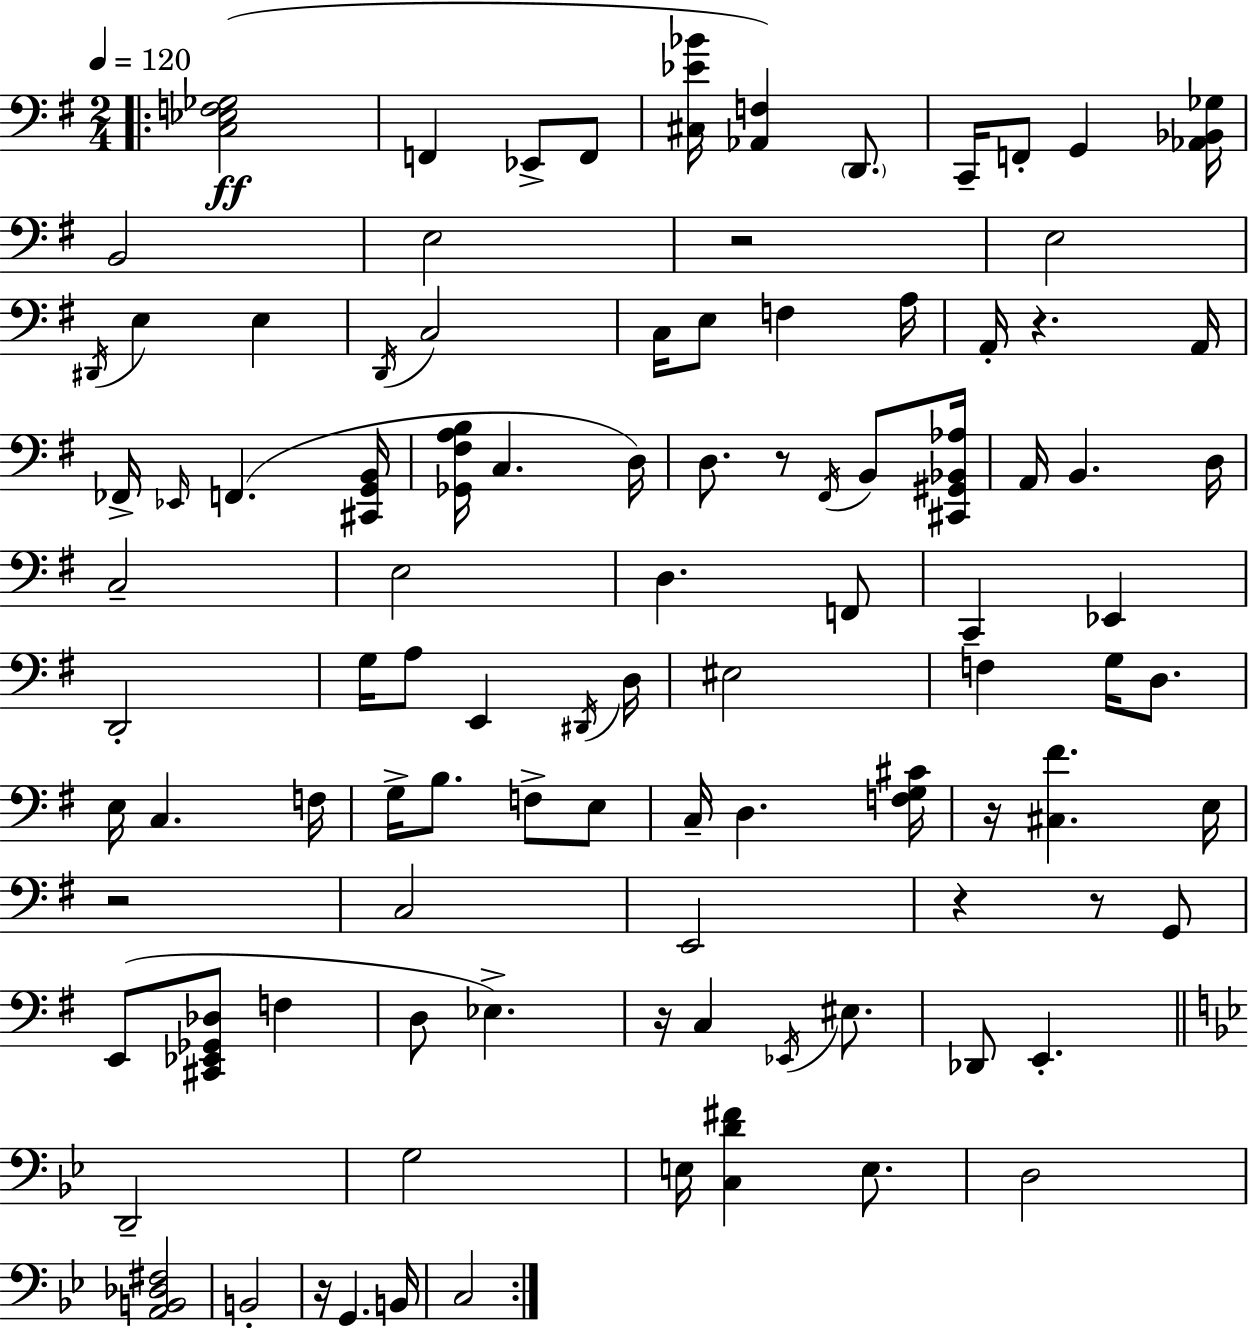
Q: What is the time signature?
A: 2/4